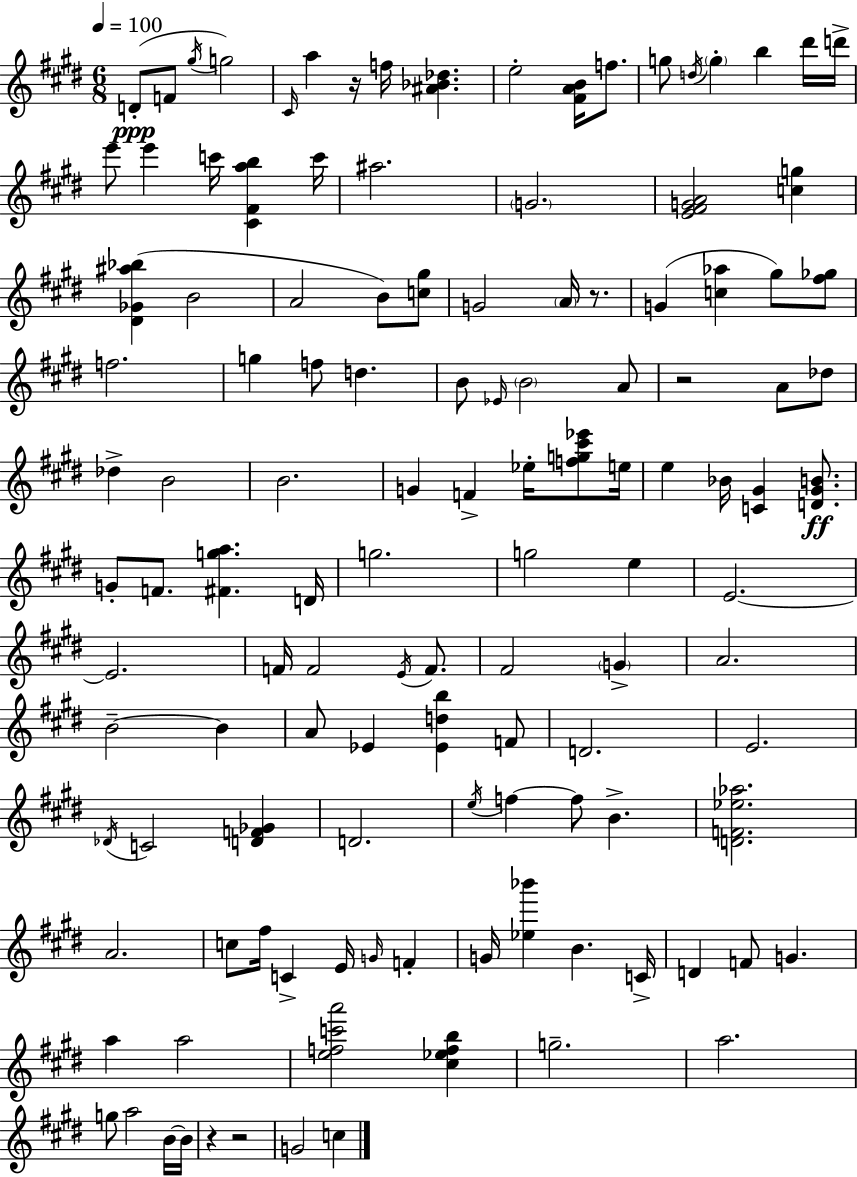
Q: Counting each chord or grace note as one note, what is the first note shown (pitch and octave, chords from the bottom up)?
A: D4